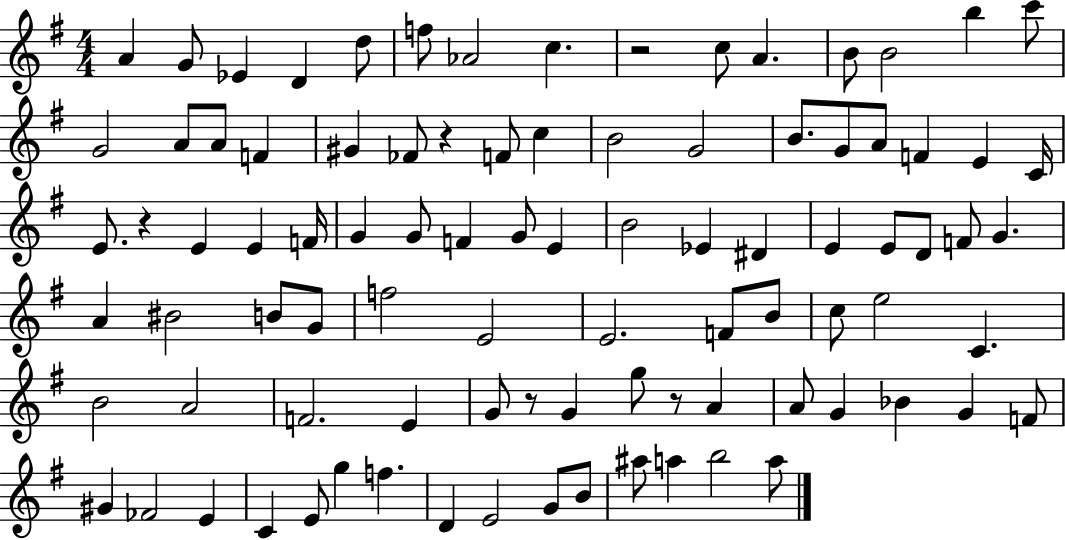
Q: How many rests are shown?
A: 5